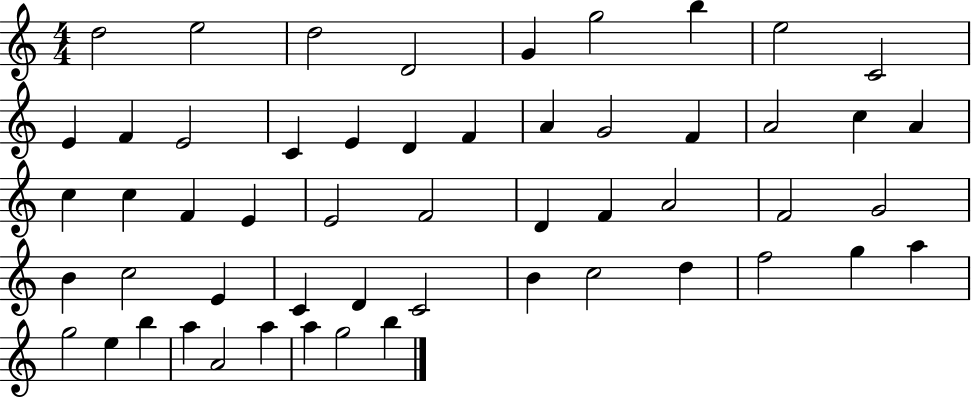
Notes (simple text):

D5/h E5/h D5/h D4/h G4/q G5/h B5/q E5/h C4/h E4/q F4/q E4/h C4/q E4/q D4/q F4/q A4/q G4/h F4/q A4/h C5/q A4/q C5/q C5/q F4/q E4/q E4/h F4/h D4/q F4/q A4/h F4/h G4/h B4/q C5/h E4/q C4/q D4/q C4/h B4/q C5/h D5/q F5/h G5/q A5/q G5/h E5/q B5/q A5/q A4/h A5/q A5/q G5/h B5/q